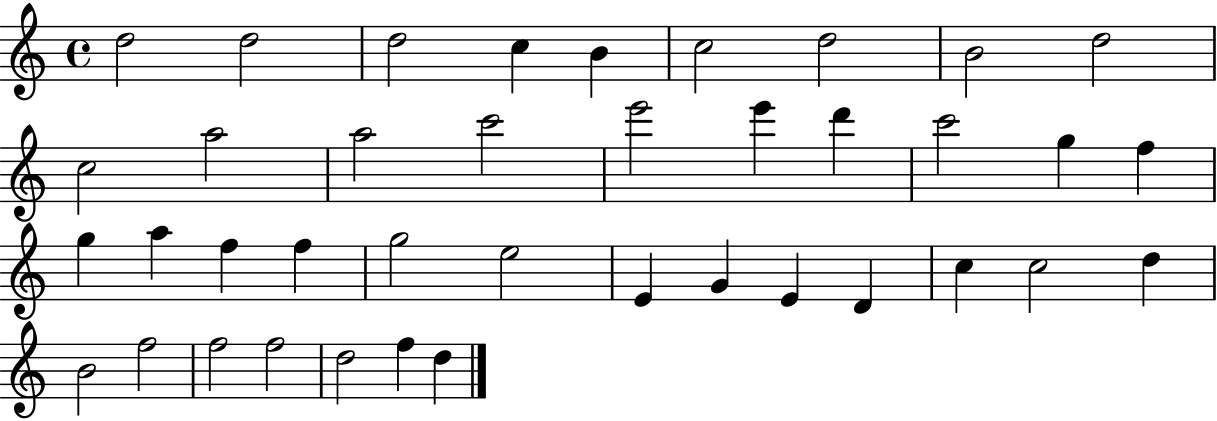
D5/h D5/h D5/h C5/q B4/q C5/h D5/h B4/h D5/h C5/h A5/h A5/h C6/h E6/h E6/q D6/q C6/h G5/q F5/q G5/q A5/q F5/q F5/q G5/h E5/h E4/q G4/q E4/q D4/q C5/q C5/h D5/q B4/h F5/h F5/h F5/h D5/h F5/q D5/q